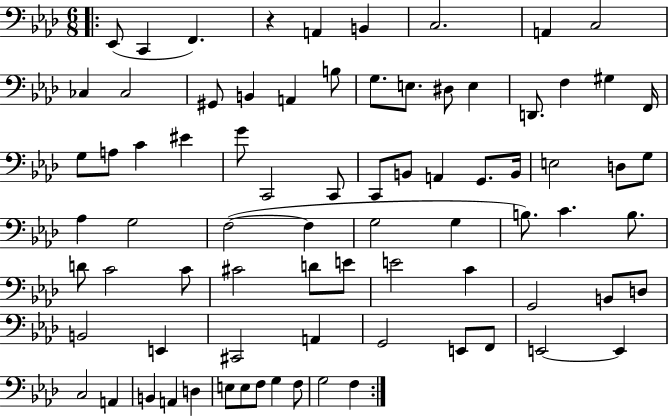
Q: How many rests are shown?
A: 1